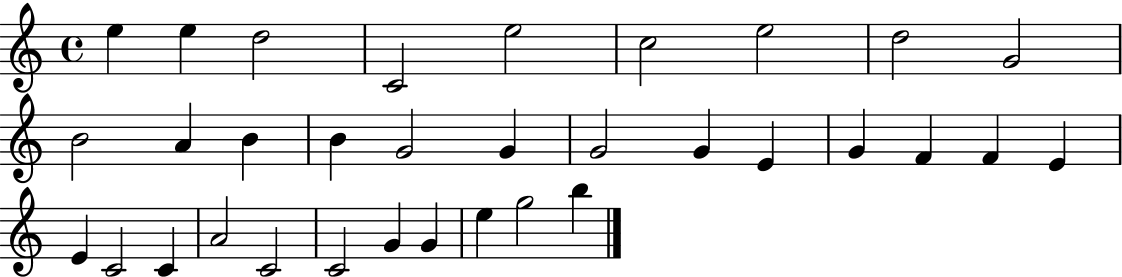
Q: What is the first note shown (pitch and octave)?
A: E5